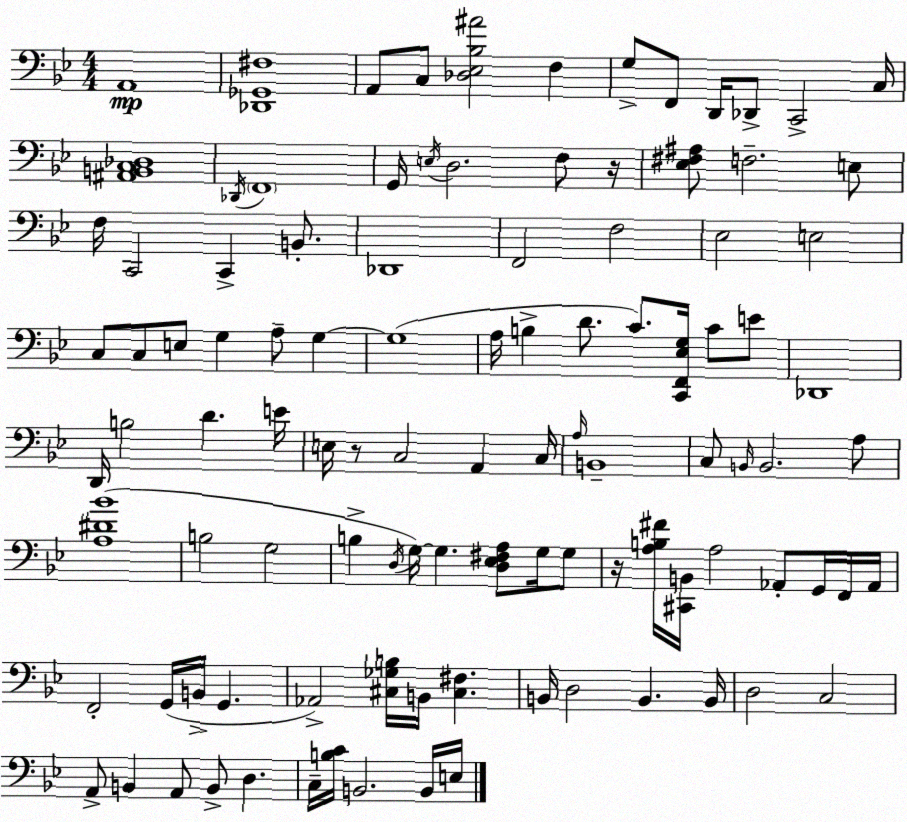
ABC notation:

X:1
T:
M:4/4
L:1/8
K:Bb clef=bass
!mp!A,,8 | [_D,,_G,,^F,]8 | A,, C, [_D,E,B,^A]4 F,2 | !accent!G, F,, D,,/2 !accent!_D,, !accent!C,,4 C,/2 |
[^A,,=B,,C,_D,]8 | {/_D,,/2} F,,8 | G,,/2 {/=E,/2} D,6 F, z/2 | [E,^F,^A,] !tenuto!=F,6 =E, |
F,/2 C,,4 !accent!C,,2 .=B,,3/2 | _D,,8 | F,,4 F,4 | E,4 =E,4 |
C, C, =E, G,2 !tenuto!A, G,2- | (G,8 | A,/2 !accent!=B,2 D3/2 C3/2) [C,,F,,E,G,]/2 C =E | _D,,8 |
D,,/2 =B,4 D3 =E/2 | =E,/2 z C,4 A,,2 C,/2 | {A,/2} !tenuto!=B,,8 | C, {=B,,/2} =B,,6 A, |
([A,^DB]8 | =B,4 G,4 | !accent!=B,2 {/D,/2} G,/2-) G,3 [D,E,^F,A,] G,/2 G, | z/2 [A,=B,^F]/2 [^C,,=B,,]/2 A,4 ._A,, G,,/2 =F,,/2 _A,,/2 |
.F,,4 (G,,/2 !accent!=B,,/2 G,,3 | !accent!_A,,4) [^C,_G,=B,]/2 =B,,/2 [^C,^F,]3 | =B,,/2 D,4 =B,,3 =B,,/2 | D,4 C,4 |
!accent!A,, =B,,2 A,, !accent!=B,, D,3 | !tenuto!C,/2 [=B,C]/2 =B,,6 =B,,/2 =E,/2 |]